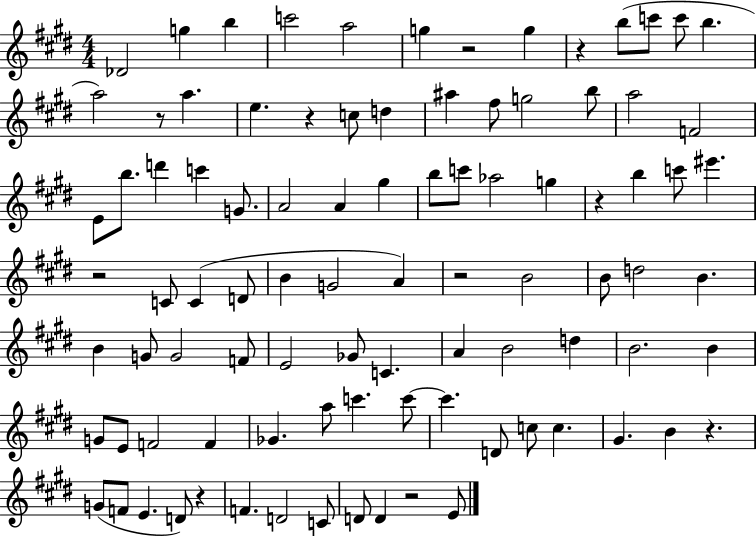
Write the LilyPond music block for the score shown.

{
  \clef treble
  \numericTimeSignature
  \time 4/4
  \key e \major
  des'2 g''4 b''4 | c'''2 a''2 | g''4 r2 g''4 | r4 b''8( c'''8 c'''8 b''4. | \break a''2) r8 a''4. | e''4. r4 c''8 d''4 | ais''4 fis''8 g''2 b''8 | a''2 f'2 | \break e'8 b''8. d'''4 c'''4 g'8. | a'2 a'4 gis''4 | b''8 c'''8 aes''2 g''4 | r4 b''4 c'''8 eis'''4. | \break r2 c'8 c'4( d'8 | b'4 g'2 a'4) | r2 b'2 | b'8 d''2 b'4. | \break b'4 g'8 g'2 f'8 | e'2 ges'8 c'4. | a'4 b'2 d''4 | b'2. b'4 | \break g'8 e'8 f'2 f'4 | ges'4. a''8 c'''4. c'''8~ | c'''4. d'8 c''8 c''4. | gis'4. b'4 r4. | \break g'8( f'8 e'4. d'8) r4 | f'4. d'2 c'8 | d'8 d'4 r2 e'8 | \bar "|."
}